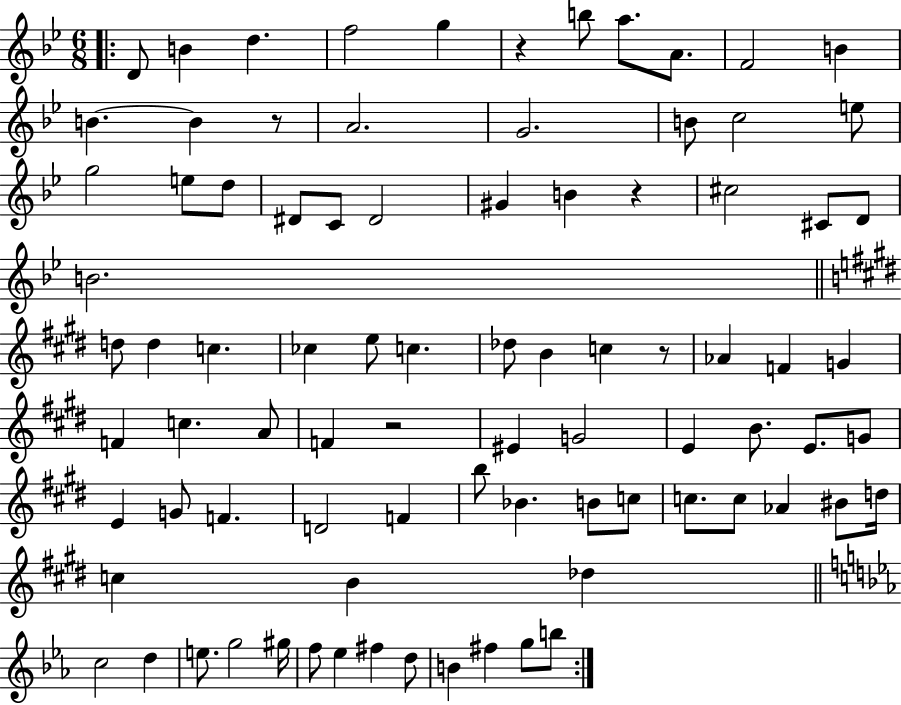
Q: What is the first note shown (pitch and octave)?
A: D4